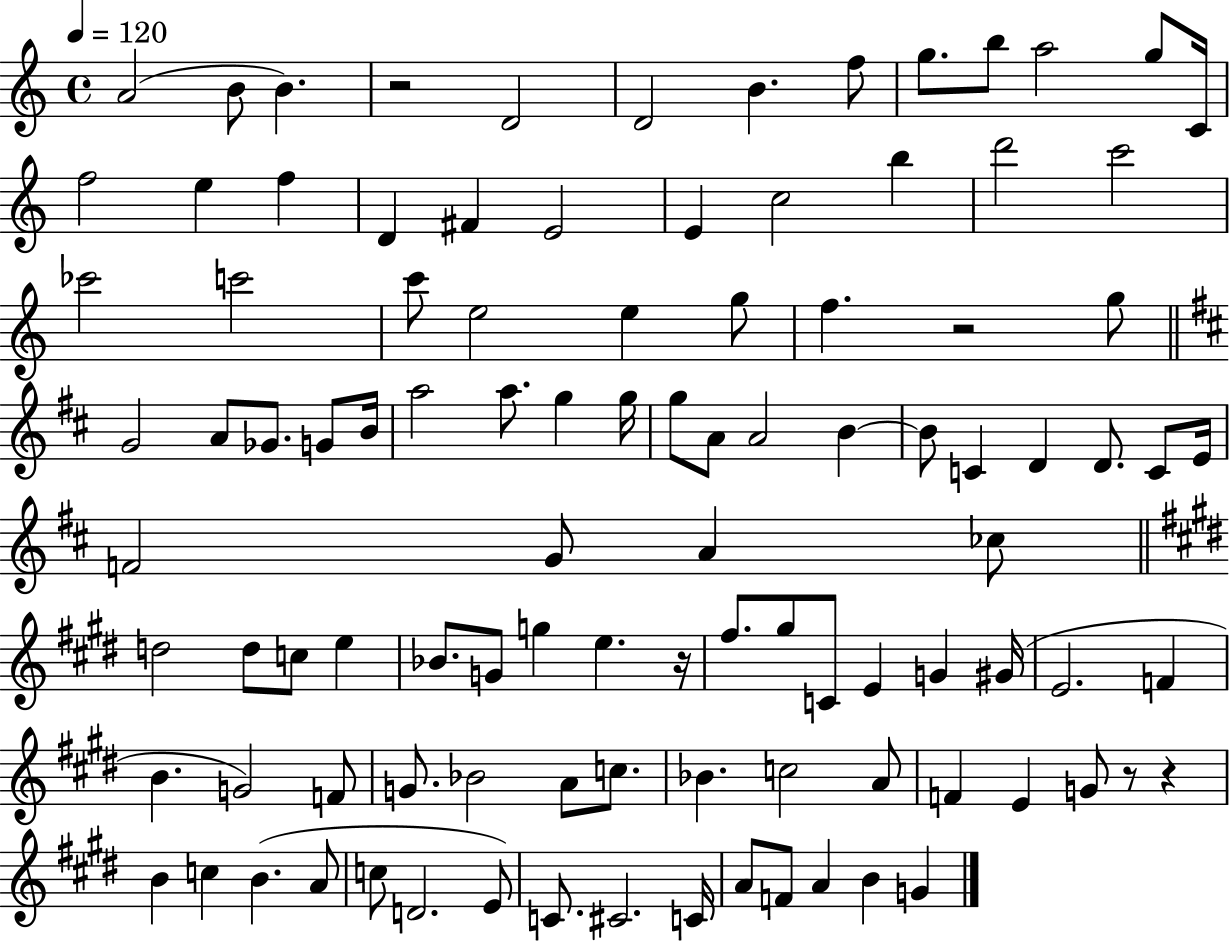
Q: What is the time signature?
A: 4/4